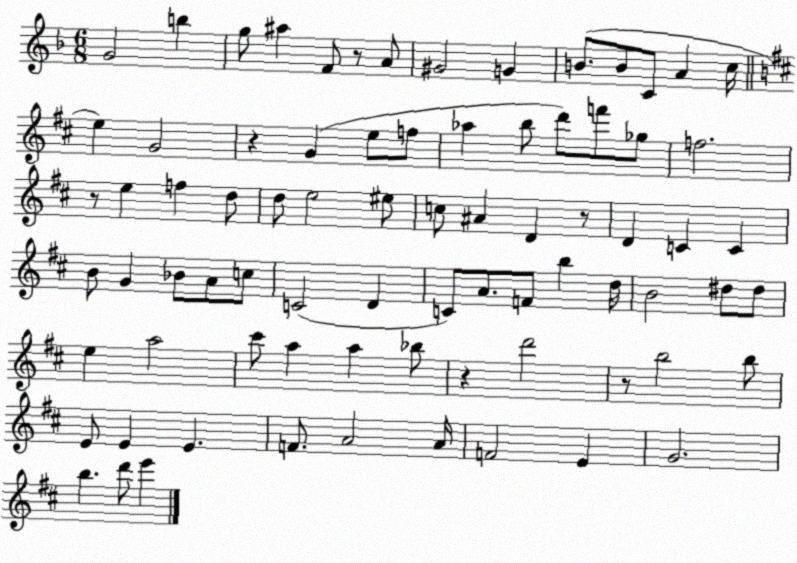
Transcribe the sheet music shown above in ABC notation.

X:1
T:
M:6/8
L:1/8
K:F
G4 =b2 | g ^a2 F z =A | ^G4 =G2 | (=B3/2 =B C A2 c/2 ||
K:Bm
e2) G4 | z2 (G2 e =f | _a2 b d') =f' _g | =f6 |
z e2 =f2 d | d e4 ^e | =c ^A2 D2 z | D2 =C2 =C2 |
B G2 _B A =c | (=C4 D2 | =C) A3/2 =F b2 d/2 | B4 ^d ^d |
e2 a4 | c' a2 a2 _b | z2 d'4 | z b4 b |
E E2 E3 | =F3/2 A4 A/2 | =F4 E2 | G6 |
b3 d' e'2 |]